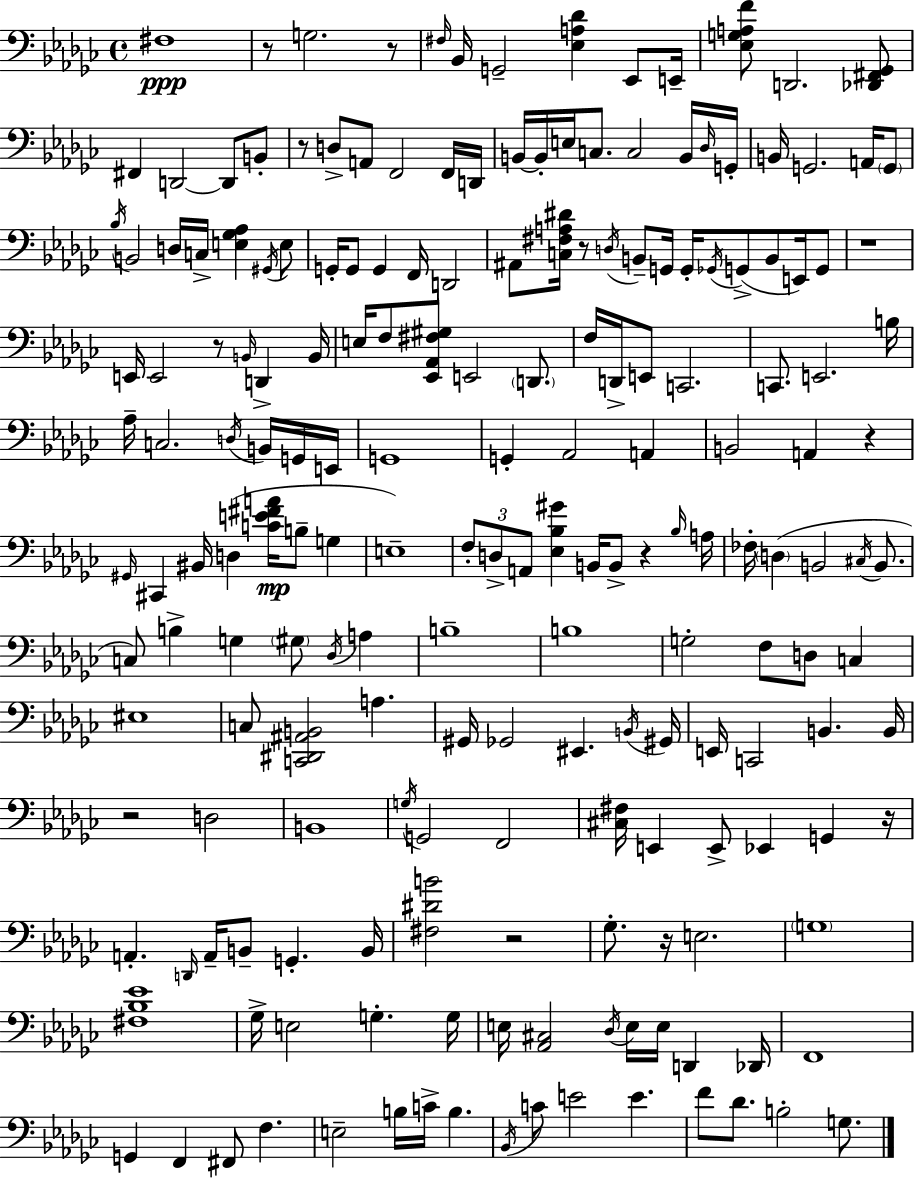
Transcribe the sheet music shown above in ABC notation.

X:1
T:
M:C
L:1/8
K:Ebm clef=bass
!ppp!^F,8 | z =G,6 z | {^F,/2} B,,/2 !tenuto!=G,,4 [E,=A,D]2 E,, !tenuto!=E,,/2 | [E,=G,=A,F] =D,,6 [_D,,^F,,_G,,] |
^F,,2 =D,,4- =D,, .=B,, | z !accent!=D, =A,, F,,4 F,,/2 =D,,/2 | =B,,/2- .=B,,/2 =E,/2 =C,3/2 =C,4 =B,,/2 {D,/2} .=G,,/2 | =B,,/2 =G,,6 =A,,/2 =G,, |
{/B,/2} =B,,4 =D,/2 !accent!=C,/2 [=E,G,A,]2 {/^G,,/2} =E, | .=G,,/2 =G,, =G,,2 F,,/2 =D,,4 | ^A,, [=C,^F,=A,^D]/2 z {/=D,/2} !tenuto!=B,, =G,,/2 .=G,,/2 {/_G,,/2} (!accent!=G,, =B,, =E,,/2) =G,, | z8 |
=E,,/2 =E,,4 z {=B,,/2} !accent!=D,,2 =B,,/2 | =E,/2 F, [_E,,A,,^F,^G,] =E,,4 =D,,3/2 | F,/2 !accent!=D,,/2 =E,, =C,,6 | =C,,3/2 =E,,6 =B,/2 |
!tenuto!A,/2 =C,6 {/=D,/2} =B,,/2 =G,,/2 =E,,/2 | =G,,8 | .=G,,2 A,,4 =A,,2 | =B,,4 =A,,2 z2 |
{^G,,/2} ^C,,2 ^B,,/2 (=D,2 !mp![=C=E^F=A]/2 !tenuto!=B, =G,2 | !tenuto!=E,8) | (3.F, !accent!=D, =A,, [E,B,^G]2 =B,,/2 !accent!=B,, z2 {_B,/2} =A,/2 | ._F,/2 (=D,2 =B,,4 {/^C,/2} =B,,3/2 |
=C,) !accent!=B,2 =G,2 ^G, {/D,/2} =A,2 | !tenuto!=B,8 | =B,8 | .=G,4 F, =D, =C,2 |
^E,8 | =C, [=C,,^D,,^A,,=B,,]4 =A,3 | ^G,,/2 _G,,4 ^E,,3 {/=B,,/2} ^G,,/2 | =E,,/2 =C,,4 =B,,3 =B,,/2 |
z4 =D,4 | =B,,8 | {/=G,/2} =G,,4 F,,4 | [^C,^F,]/2 =E,,2 !accent!=E,, _E,,2 =G,,2 z/2 |
.=A,,3 {=D,,/2} !tenuto!=A,,/2 !tenuto!=B,, .=G,,3 =B,,/2 | [^F,^D=B]4 z4 | .G,3/2 z/2 =E,6 | =G,8 |
[^F,B,E]8 | !accent!G,/2 =E,4 .=G,3 =G,/2 | =E,/2 [A,,^C,]4 {/D,/2} =E,/2 =E,/2 =D,,2 _D,,/2 | F,,8 |
=G,,2 F,,2 ^F,, =F,3 | !tenuto!=E,4 =B,/2 !accent!=C/2 =B,3 | {/B,,/2} =C =E4 =E3 | F D3/2 .=B,4 =G,3/2 |]